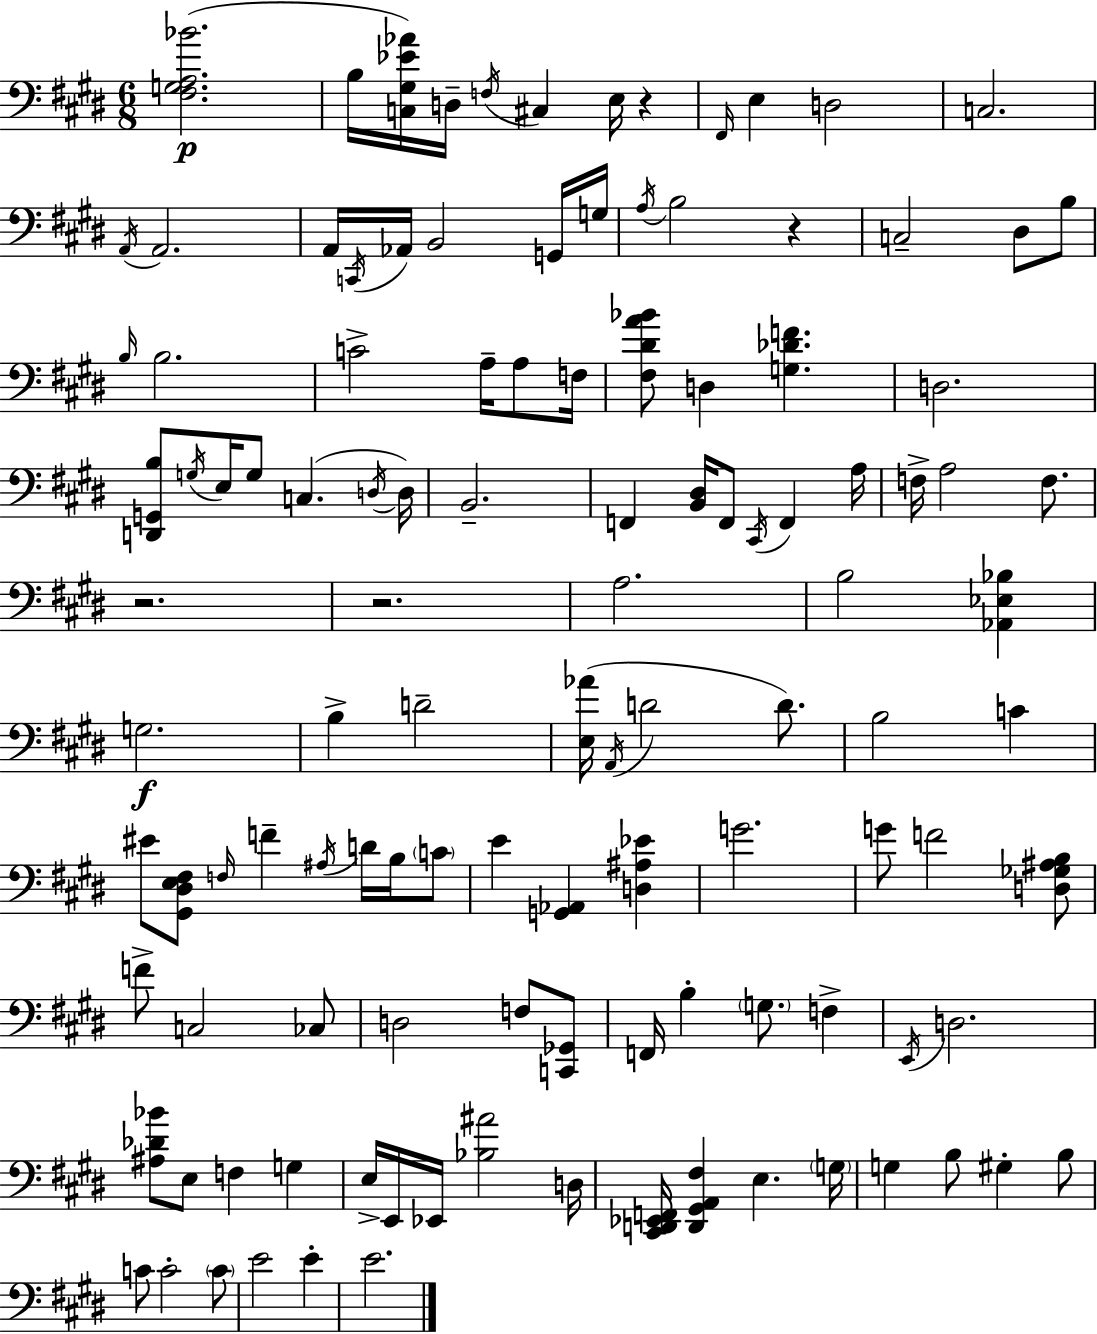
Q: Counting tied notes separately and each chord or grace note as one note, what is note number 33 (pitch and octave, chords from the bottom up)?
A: [G3,Db4,F4]